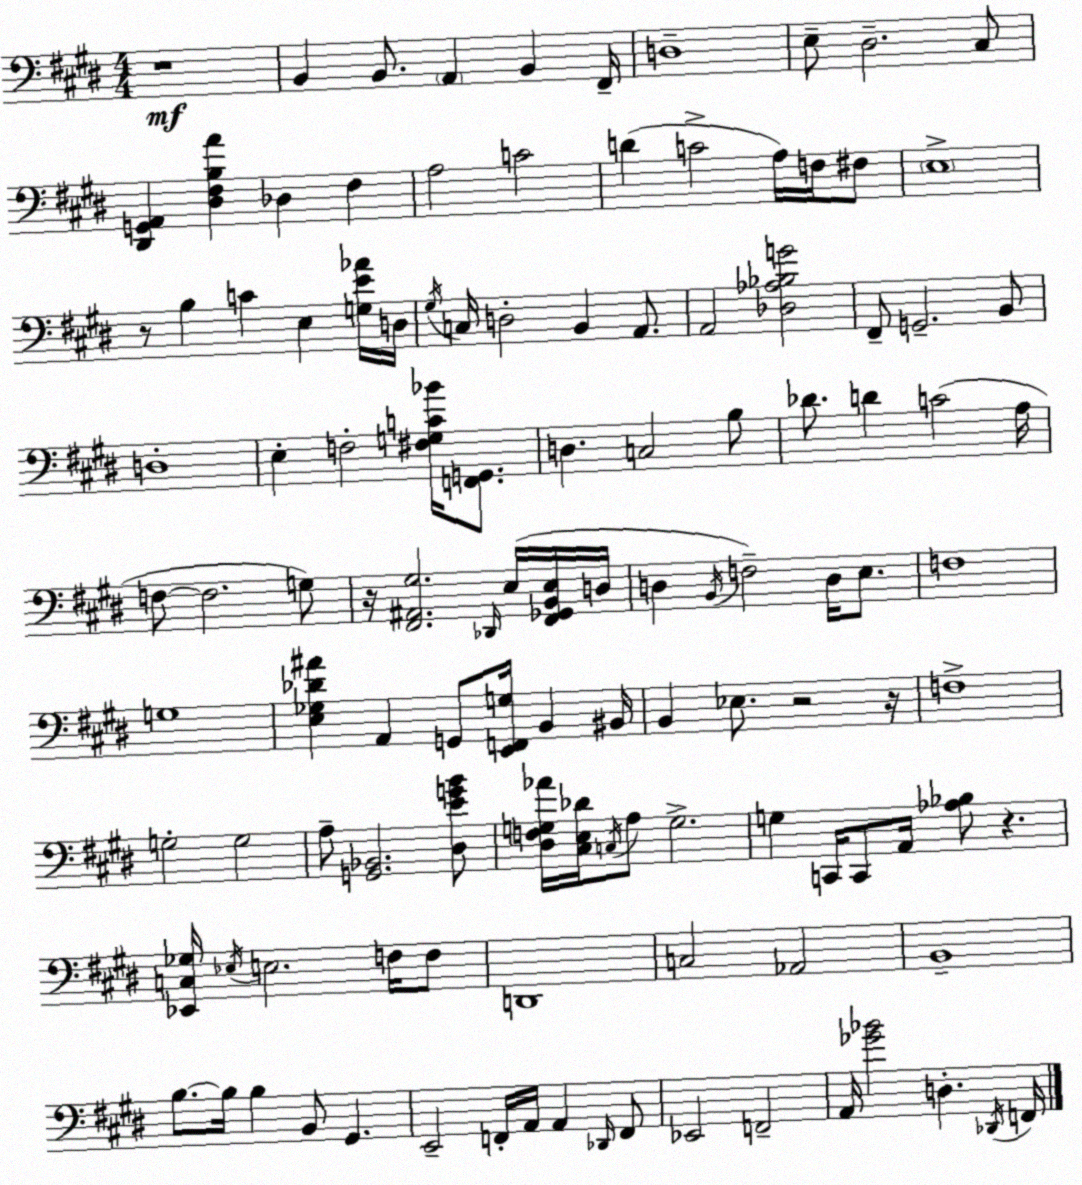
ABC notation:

X:1
T:
M:4/4
L:1/8
K:E clef=bass
!mf!z8 | B,,2 B,,3/2 A,,2 B,,2 !tenuto!F,,/2 | !tenuto!=D,8 | !tenuto!E, !tenuto!D,6 C, |
[D,,=G,,A,,]2 [D,F,B,A]2 _D,2 F,2 | A,4 =C4 | (=D2 !accent!=C4 A,/2) =F,/2 ^F, | !accent!E,8 |
z B,2 =C2 E,2 [=G,E_A]/2 =D,/2 | {/G,/2} =C,/2 .=D,4 B,,2 A,,3/2 | A,,4 [_D,_A,_B,=G]4 | !tenuto!F,, !tenuto!=G,,6 B,, |
.=D,8 | .E,2 .=F,4 [^F,=G,=C_B]/2 [=F,,=G,,]3/2 | =D,3 =C,4 B, | _D3/2 =D2 (=C4 A,/2 |
=F,- =F,6 =G,) | z/2 [F,,^A,,G,]6 {_D,,/2} (E,/2 [F,,_G,,B,,E,]/2 =D,/2 | =D,2 {/B,,/2} !tenuto!=F,4) =D,/2 E,3/2 | =F,8 |
=G,8 | [E,_G,_D^A]2 =A,,2 =G,, [E,,=F,,=G,]/2 B,,2 ^B,,/2 | B,,2 _E,3/2 z4 z/2 | !accent!=F,8 |
.=G,4 =G,4 | !tenuto!A, [=G,,_B,,]6 [D,E=G=B] | [D,=F,=G,_A]/2 [C,E,_D]/2 {/=C,/2} =A, !accent!=G,6 | =G,2 =C,,/2 =C,, A,,/2 [_A,_B,] z3 |
[_E,,=C,_G,]/2 {/_E,/2} =E,6 =F,/2 =F, | =D,,8 | =C,4 _A,,4 | !tenuto!B,,8 |
B,3/2- B,/2 B,2 B,, G,,3 | !tenuto!E,,4 .=F,,/2 A,,/2 A,,2 {_D,,/2} =F,, | _E,,4 !tenuto!=F,,4 | A,,/2 [_G_B]4 .=D,3 {/_D,,/2} =F,,/2 |]